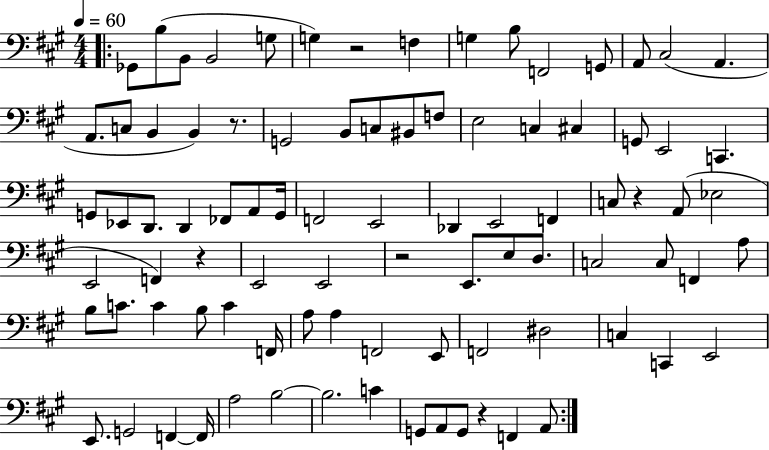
X:1
T:
M:4/4
L:1/8
Q:1/4=60
K:A clef=bass
|: _G,, (B, B,, B,,4 =G, | =G,2) z4 =F,2 | =G,2 B, =F,,4 =G,, | A,, (C,4 A,,3 |
A,,3/2 =C, B,,2 B,,2) z3/2 | =G,,4 B,, =C, ^B,, =F, | E,4 =C,2 ^C,2 | =G,, E,,4 =C,,3 |
=G,, _E,, D,,3/2 D,,2 _F,, A,, =G,,/2 | =F,,4 E,,4 | _D,,2 E,,4 =F,,2 | =C, z2 (A,, _E,4 |
E,,4 =F,,2) z2 | E,,4 E,,4 | z4 E,,3/2 E, D,3/2 | =C,4 =C, =F,,2 A, |
B, =C3/2 =C2 B, =C2 =F,,/2 | A, A,2 =F,,4 E,, | =F,,4 ^D,4 | =C,2 =C,,2 E,,4 |
E,,3/2 =G,,4 =F,,2- =F,,/2 | A,4 B,4- | B,6 =C2 | =G,, A,, =G,, z2 =F,,2 A,, :|